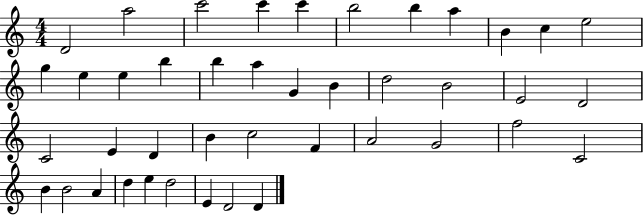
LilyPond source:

{
  \clef treble
  \numericTimeSignature
  \time 4/4
  \key c \major
  d'2 a''2 | c'''2 c'''4 c'''4 | b''2 b''4 a''4 | b'4 c''4 e''2 | \break g''4 e''4 e''4 b''4 | b''4 a''4 g'4 b'4 | d''2 b'2 | e'2 d'2 | \break c'2 e'4 d'4 | b'4 c''2 f'4 | a'2 g'2 | f''2 c'2 | \break b'4 b'2 a'4 | d''4 e''4 d''2 | e'4 d'2 d'4 | \bar "|."
}